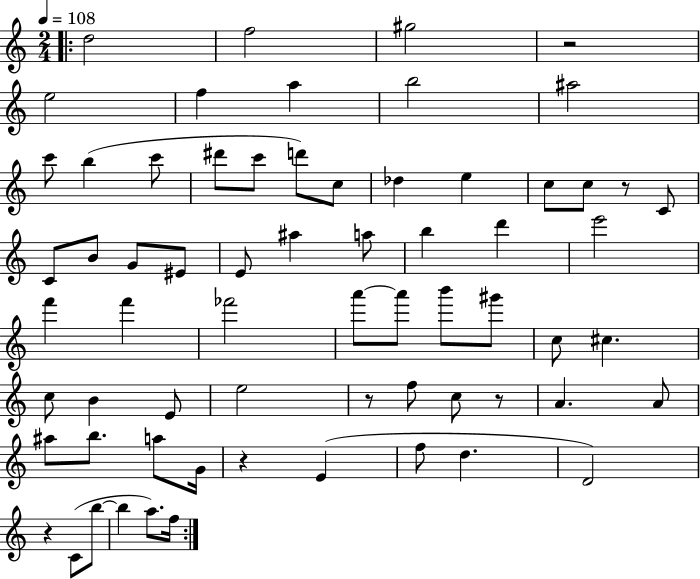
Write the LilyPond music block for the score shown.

{
  \clef treble
  \numericTimeSignature
  \time 2/4
  \key c \major
  \tempo 4 = 108
  \repeat volta 2 { \bar ".|:" d''2 | f''2 | gis''2 | r2 | \break e''2 | f''4 a''4 | b''2 | ais''2 | \break c'''8 b''4( c'''8 | dis'''8 c'''8 d'''8) c''8 | des''4 e''4 | c''8 c''8 r8 c'8 | \break c'8 b'8 g'8 eis'8 | e'8 ais''4 a''8 | b''4 d'''4 | e'''2 | \break f'''4 f'''4 | fes'''2 | a'''8~ a'''8 b'''8 gis'''8 | c''8 cis''4. | \break c''8 b'4 e'8 | e''2 | r8 f''8 c''8 r8 | a'4. a'8 | \break ais''8 b''8. a''8 g'16 | r4 e'4( | f''8 d''4. | d'2) | \break r4 c'8( b''8~ | b''4 a''8.) f''16 | }
}